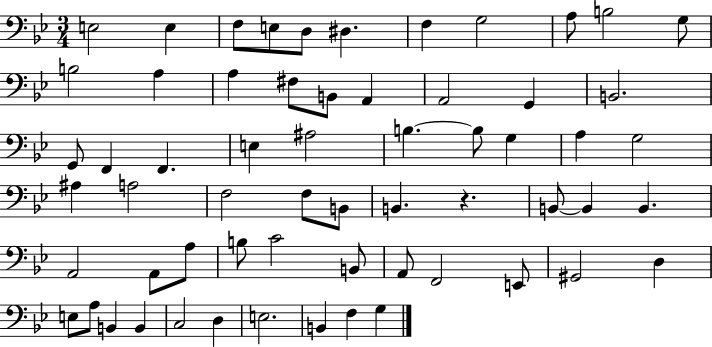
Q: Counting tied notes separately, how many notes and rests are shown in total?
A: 61